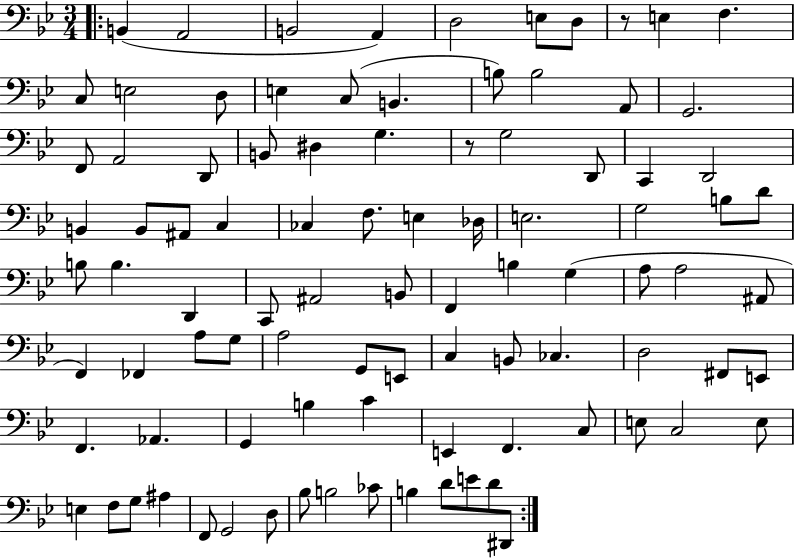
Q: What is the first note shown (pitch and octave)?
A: B2